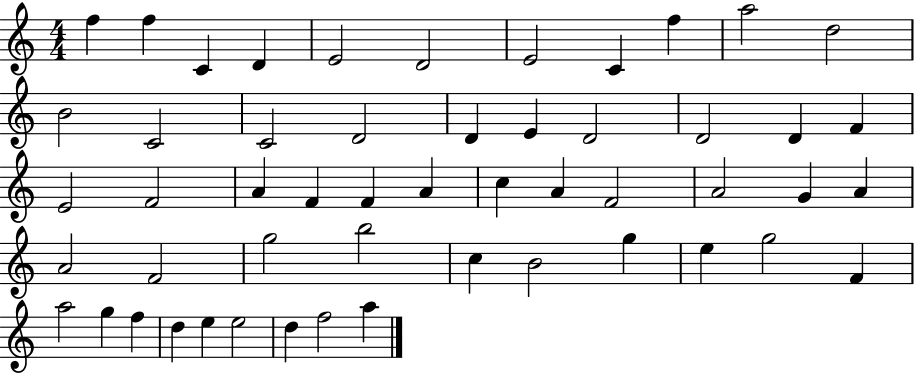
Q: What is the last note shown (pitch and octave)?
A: A5